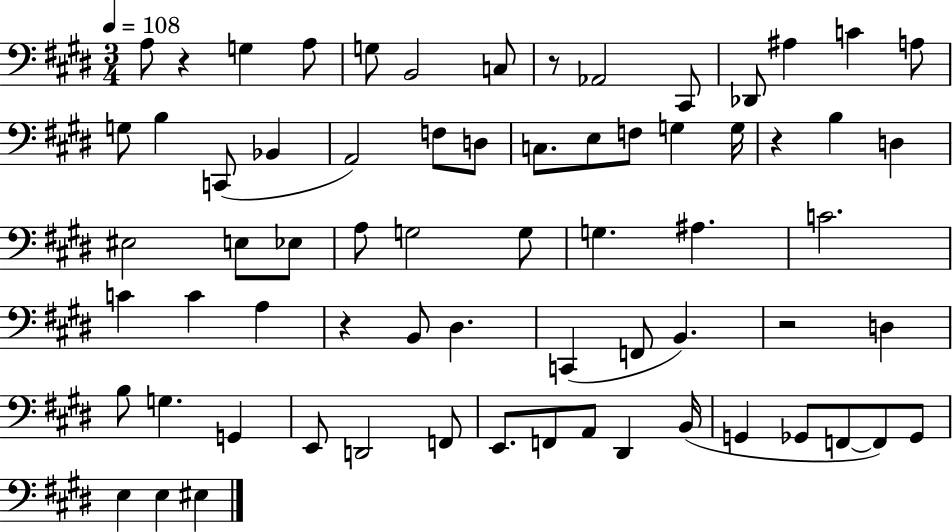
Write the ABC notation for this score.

X:1
T:
M:3/4
L:1/8
Q:1/4=108
K:E clef=bass
A, z2 =G,2 A, | =G, B,,4 =C, | z _A,,4 C,, | _D,, ^A,2 =C2 =A, |
=G, B,2 (=C,, _B,,2 | A,,4) =F, =D, | =C,3/2 E, =F, =G,2 =G,/2 | z2 B,2 =D,2 |
^E,4 =E, _E, | A, =G,4 =G, | =G,3 ^A,3 | =C6 |
=C2 =C2 A,2 | z2 B,, D,3 | (=C,,2 =F,, B,,3) | z4 =D,2 |
B, =G,3 =G,,2 | E,, =D,,4 =F,, | E,,3/2 =F,, A,, D,,2 (B,,/2 | =G,,2 _G,, =F,,- =F,,) _G,, |
E,2 E,2 ^E,2 |]